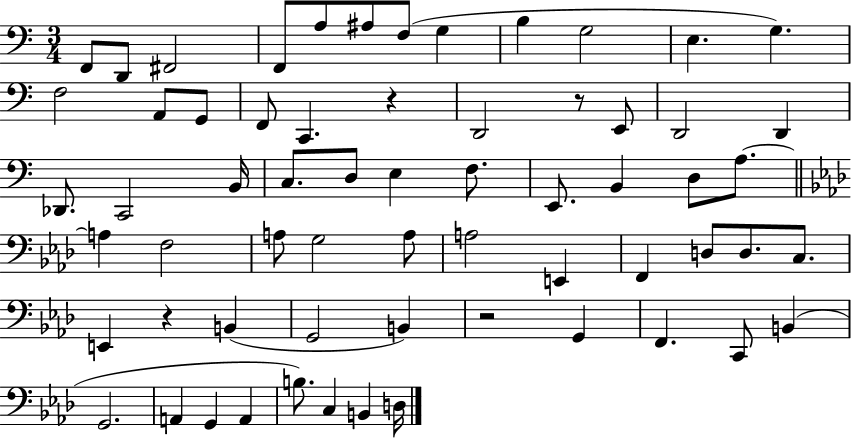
X:1
T:
M:3/4
L:1/8
K:C clef=bass
F,, D,, ^F,,4 | F,, A, ^A, (F, G,2 | B,2 G,4 | E,3 G,3) |
F,4 A,, G,, | F,, C,,3 z2 | D,,4 z E,, | D,,4 D,,2 |
_D,,3/2 C,,4 B,,/2 | C,3/2 D, E,2 F,3/2 | E,,3/2 B,,2 D, A,3/2- ||
K:Fm clef=bass
=A,2 F,4 | =A, G,4 =A, | =A,4 =E,,2 | F,,2 =D, =D,3/2 C,3/2 |
=E,,2 z2 (=B,,2 | G,,4 =B,,2) | z4 G,,2 | F,,3 C,, (=B,,2 |
G,,6 | =A,,2 G,,2 =A,,2 | =B,3/2) C,2 =B,,2 =D,/2 |]